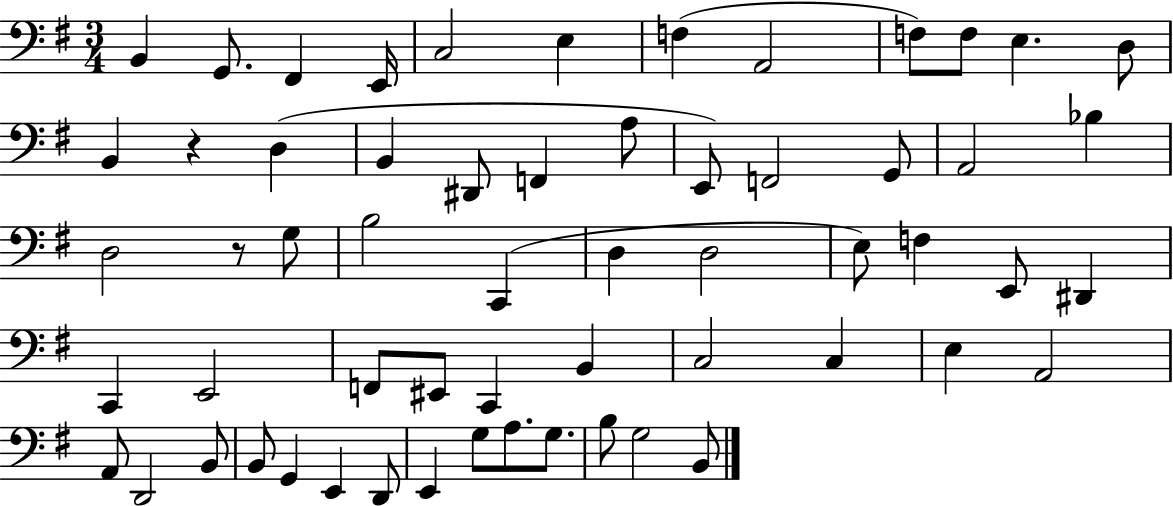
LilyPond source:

{
  \clef bass
  \numericTimeSignature
  \time 3/4
  \key g \major
  b,4 g,8. fis,4 e,16 | c2 e4 | f4( a,2 | f8) f8 e4. d8 | \break b,4 r4 d4( | b,4 dis,8 f,4 a8 | e,8) f,2 g,8 | a,2 bes4 | \break d2 r8 g8 | b2 c,4( | d4 d2 | e8) f4 e,8 dis,4 | \break c,4 e,2 | f,8 eis,8 c,4 b,4 | c2 c4 | e4 a,2 | \break a,8 d,2 b,8 | b,8 g,4 e,4 d,8 | e,4 g8 a8. g8. | b8 g2 b,8 | \break \bar "|."
}